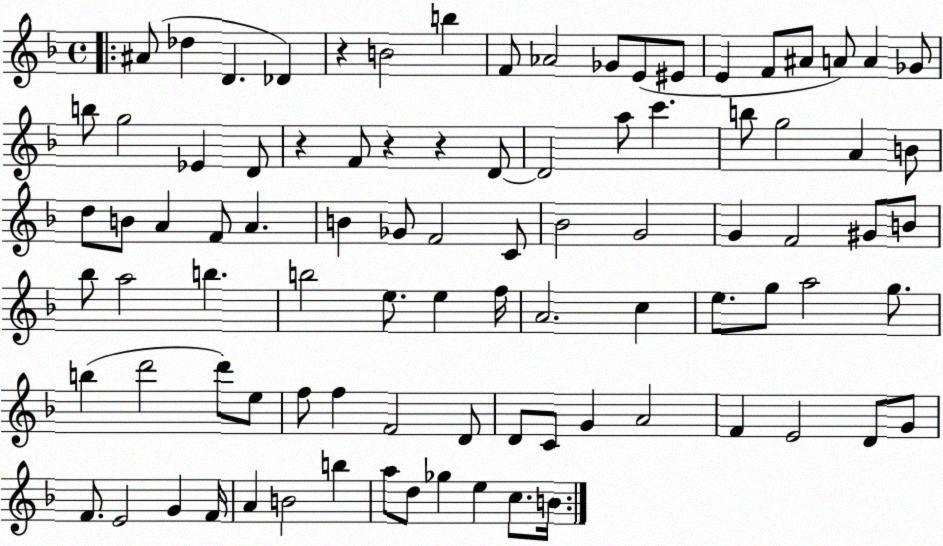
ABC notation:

X:1
T:
M:C
L:1/8
K:F
|: (^A _d2 =D3 _D2) | z2 =B4 =b2 | F _A4 _G (E ^E | E2 F ^A =A) =A2 _G |
=b g4 _E2 D | z2 F z2 z2 D- | D4 a c'3 | =b g4 A2 =B |
d =B A2 F A3 | =B2 _G F4 C | B4 G4 | G2 F4 ^G =B |
b a4 =b3 | =b4 e3/2 e2 f/2 | A6 c2 | e3/2 g a4 g3/2 |
(=b2 d'4 d') e | f f2 F4 D | D C G2 A4 | F2 E4 D G |
F3/2 E4 G2 F/2 | A2 =B4 =b2 | a d _g2 e2 c3/2 =B/2 :|